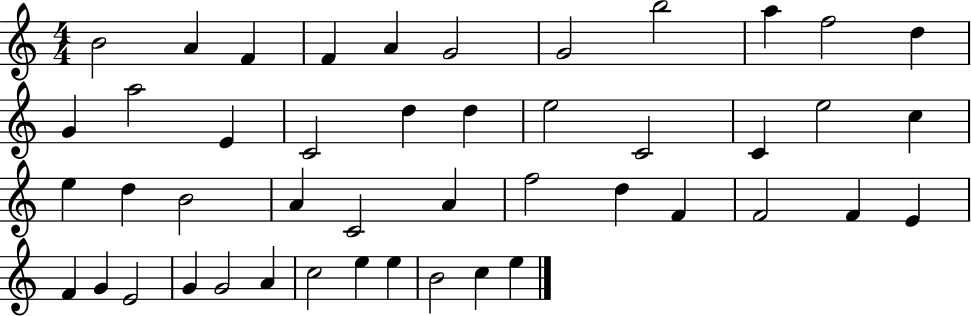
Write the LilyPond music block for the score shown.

{
  \clef treble
  \numericTimeSignature
  \time 4/4
  \key c \major
  b'2 a'4 f'4 | f'4 a'4 g'2 | g'2 b''2 | a''4 f''2 d''4 | \break g'4 a''2 e'4 | c'2 d''4 d''4 | e''2 c'2 | c'4 e''2 c''4 | \break e''4 d''4 b'2 | a'4 c'2 a'4 | f''2 d''4 f'4 | f'2 f'4 e'4 | \break f'4 g'4 e'2 | g'4 g'2 a'4 | c''2 e''4 e''4 | b'2 c''4 e''4 | \break \bar "|."
}